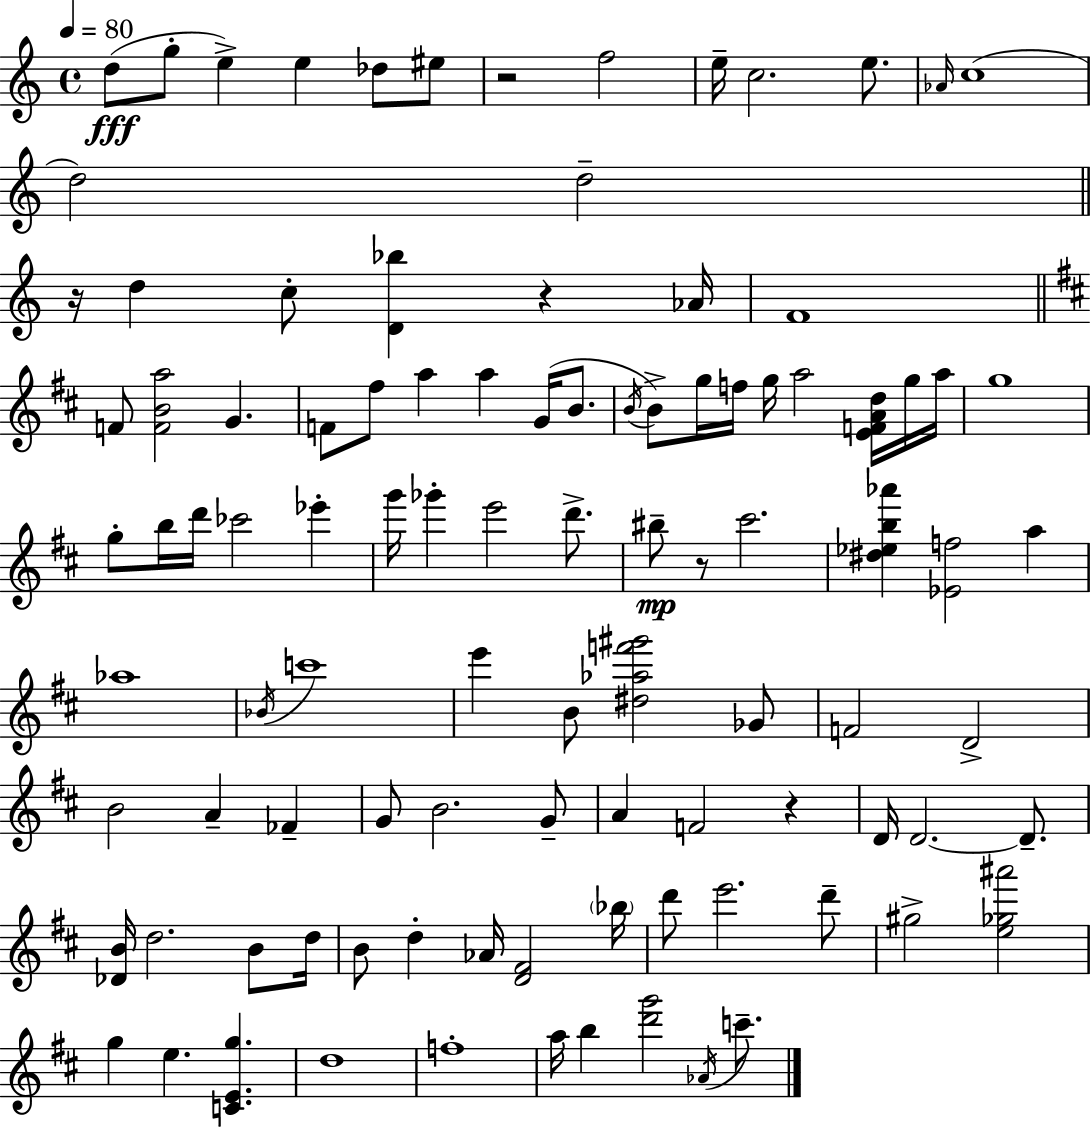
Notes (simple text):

D5/e G5/e E5/q E5/q Db5/e E#5/e R/h F5/h E5/s C5/h. E5/e. {Ab4/s} C5/w D5/h D5/h R/s D5/q C5/e [D4,Bb5]/q R/q Ab4/s F4/w F4/e [F4,B4,A5]/h G4/q. F4/e F#5/e A5/q A5/q G4/s B4/e. {B4/s} B4/e G5/s F5/s G5/s A5/h [E4,F4,A4,D5]/s G5/s A5/s G5/w G5/e B5/s D6/s Cb6/h Eb6/q G6/s Gb6/q E6/h D6/e. B#5/e R/e C#6/h. [D#5,Eb5,B5,Ab6]/q [Eb4,F5]/h A5/q Ab5/w {Bb4/s} C6/w E6/q B4/e [D#5,Ab5,F6,G#6]/h Gb4/e F4/h D4/h B4/h A4/q Fb4/q G4/e B4/h. G4/e A4/q F4/h R/q D4/s D4/h. D4/e. [Db4,B4]/s D5/h. B4/e D5/s B4/e D5/q Ab4/s [D4,F#4]/h Bb5/s D6/e E6/h. D6/e G#5/h [E5,Gb5,A#6]/h G5/q E5/q. [C4,E4,G5]/q. D5/w F5/w A5/s B5/q [D6,G6]/h {Ab4/s} C6/e.